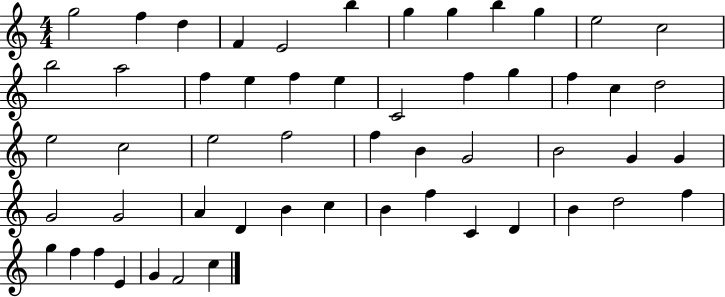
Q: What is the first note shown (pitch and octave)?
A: G5